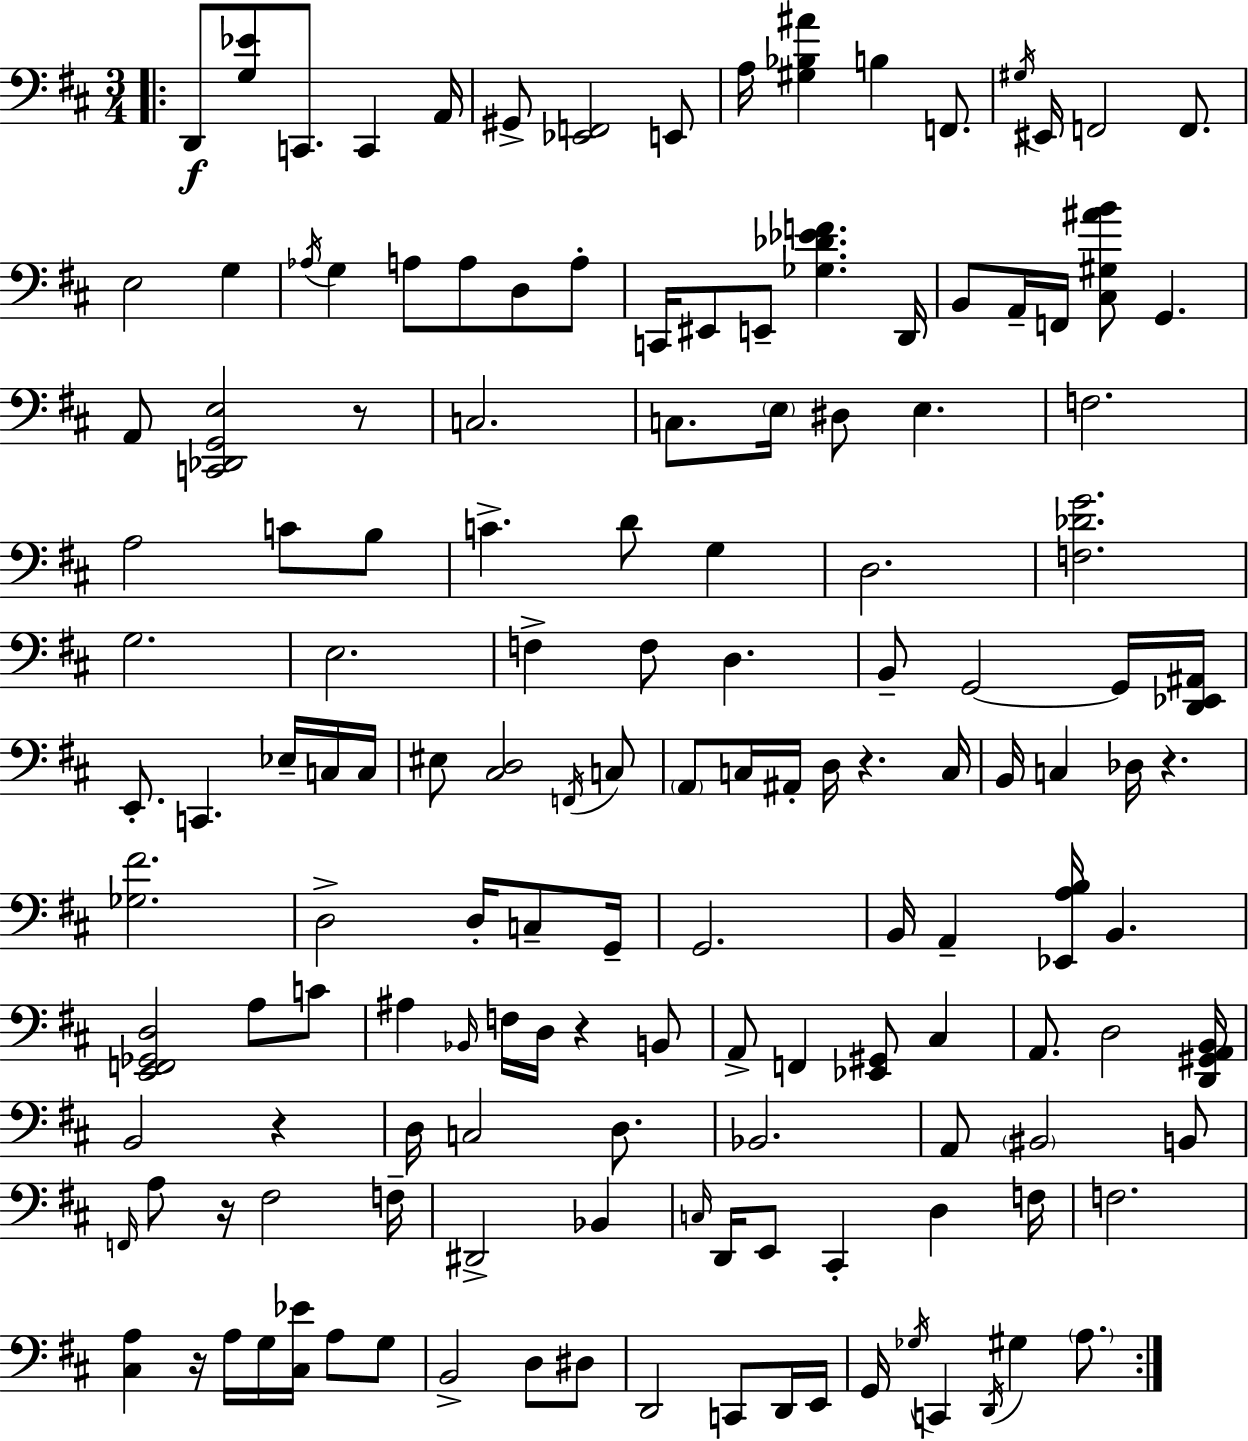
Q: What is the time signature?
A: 3/4